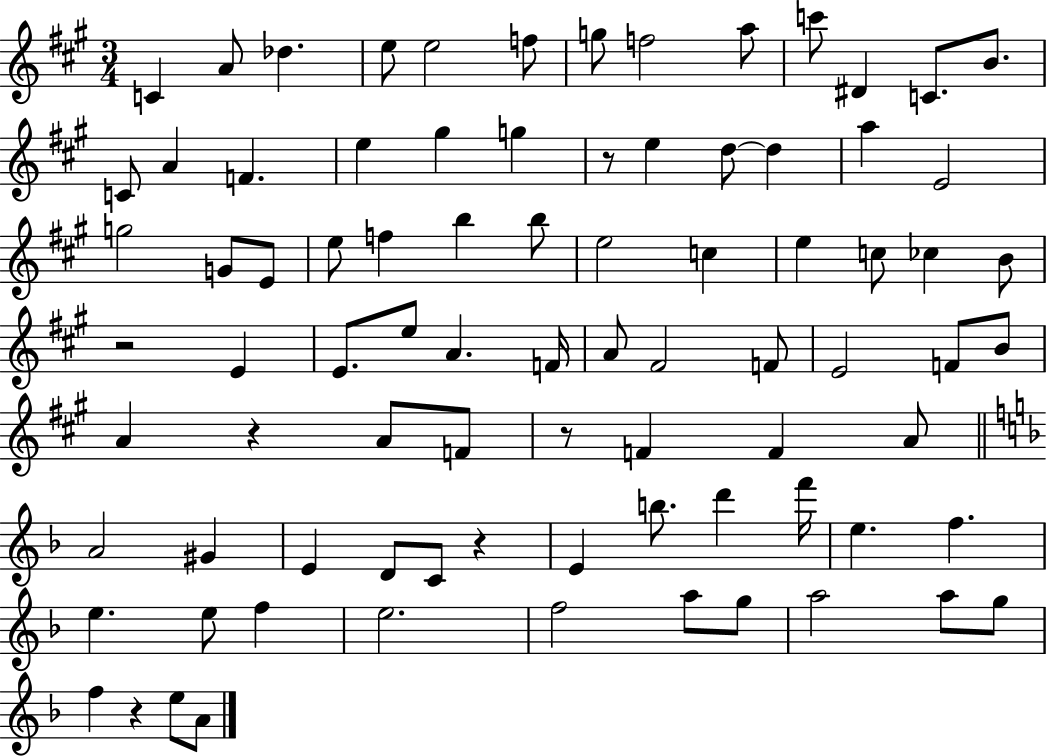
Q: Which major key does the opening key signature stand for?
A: A major